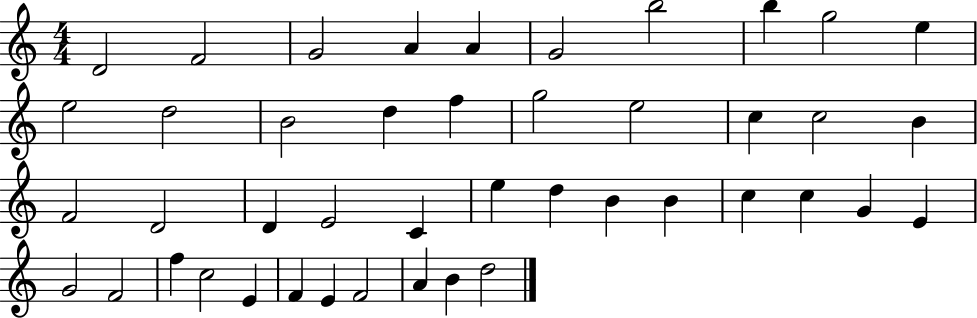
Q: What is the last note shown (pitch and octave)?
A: D5